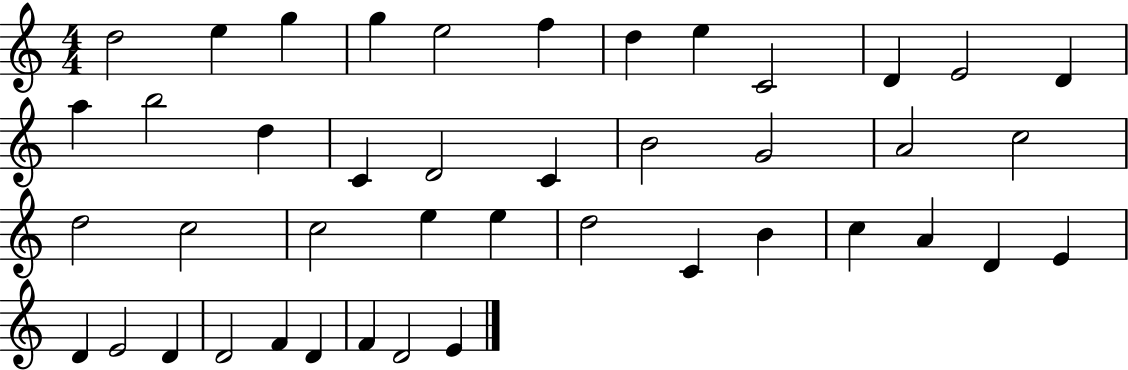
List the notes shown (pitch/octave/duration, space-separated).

D5/h E5/q G5/q G5/q E5/h F5/q D5/q E5/q C4/h D4/q E4/h D4/q A5/q B5/h D5/q C4/q D4/h C4/q B4/h G4/h A4/h C5/h D5/h C5/h C5/h E5/q E5/q D5/h C4/q B4/q C5/q A4/q D4/q E4/q D4/q E4/h D4/q D4/h F4/q D4/q F4/q D4/h E4/q